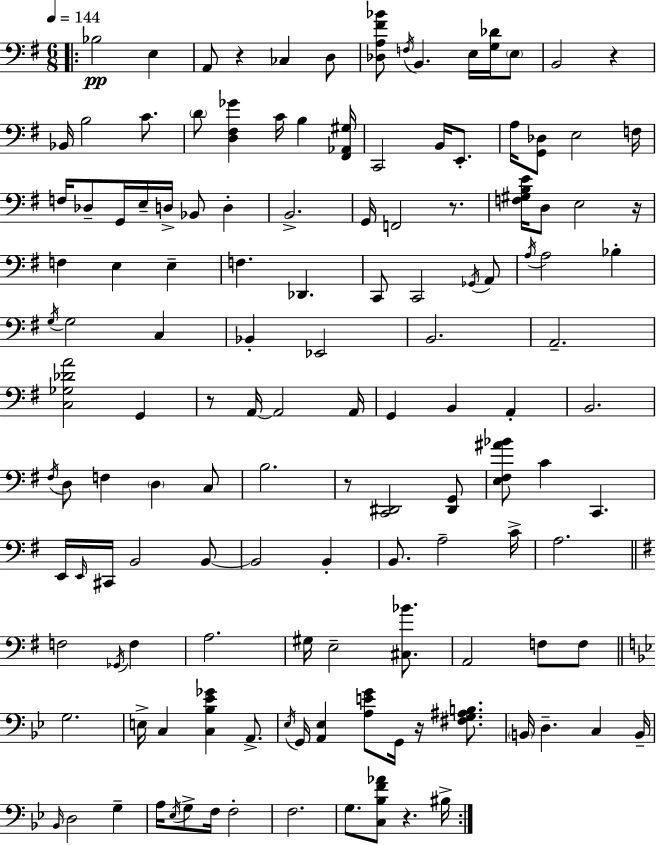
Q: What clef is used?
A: bass